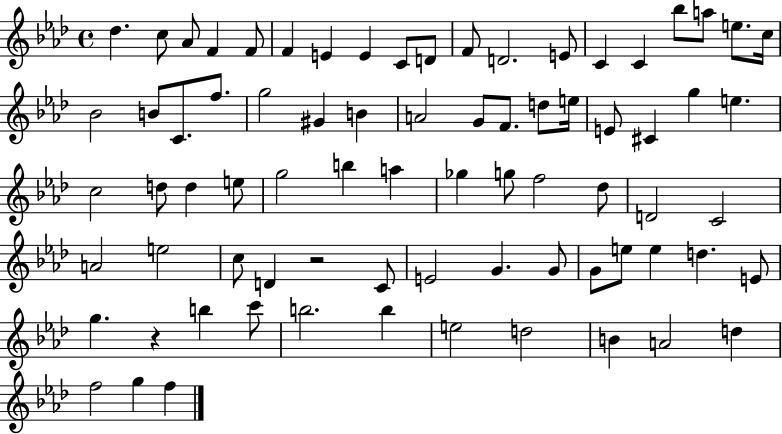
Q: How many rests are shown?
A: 2